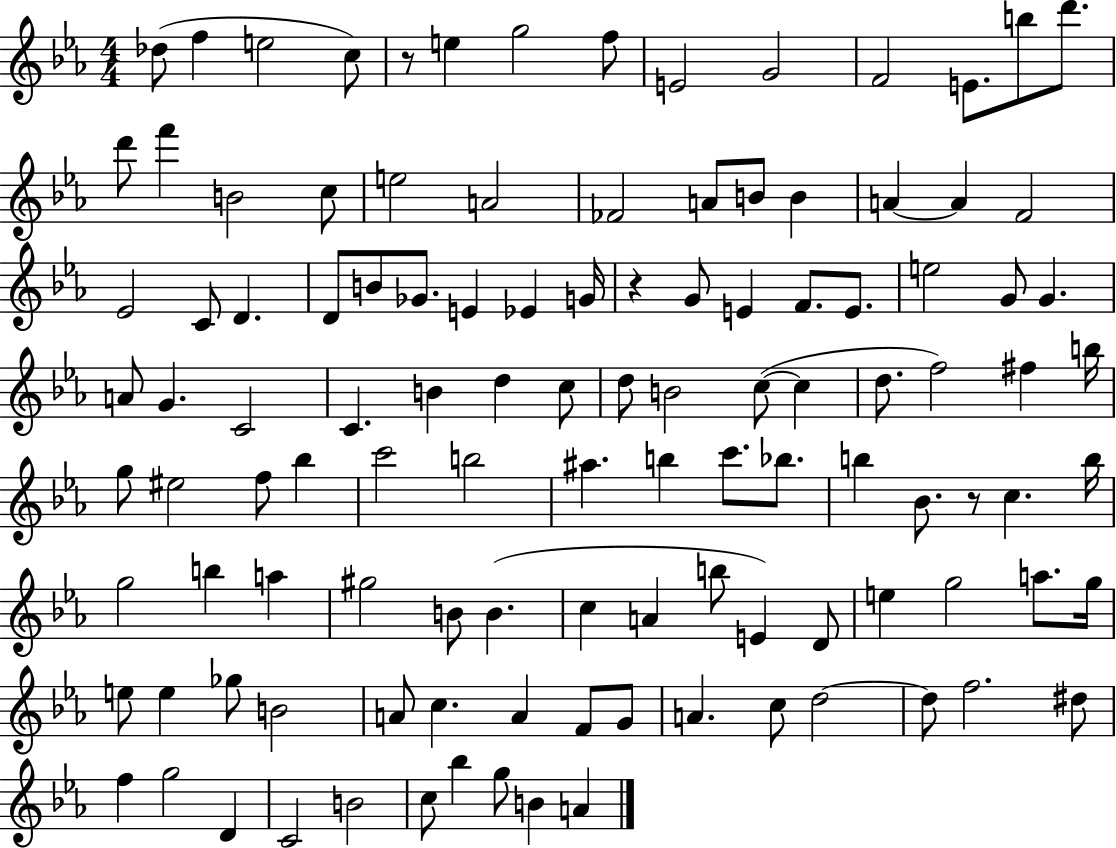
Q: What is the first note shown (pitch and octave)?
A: Db5